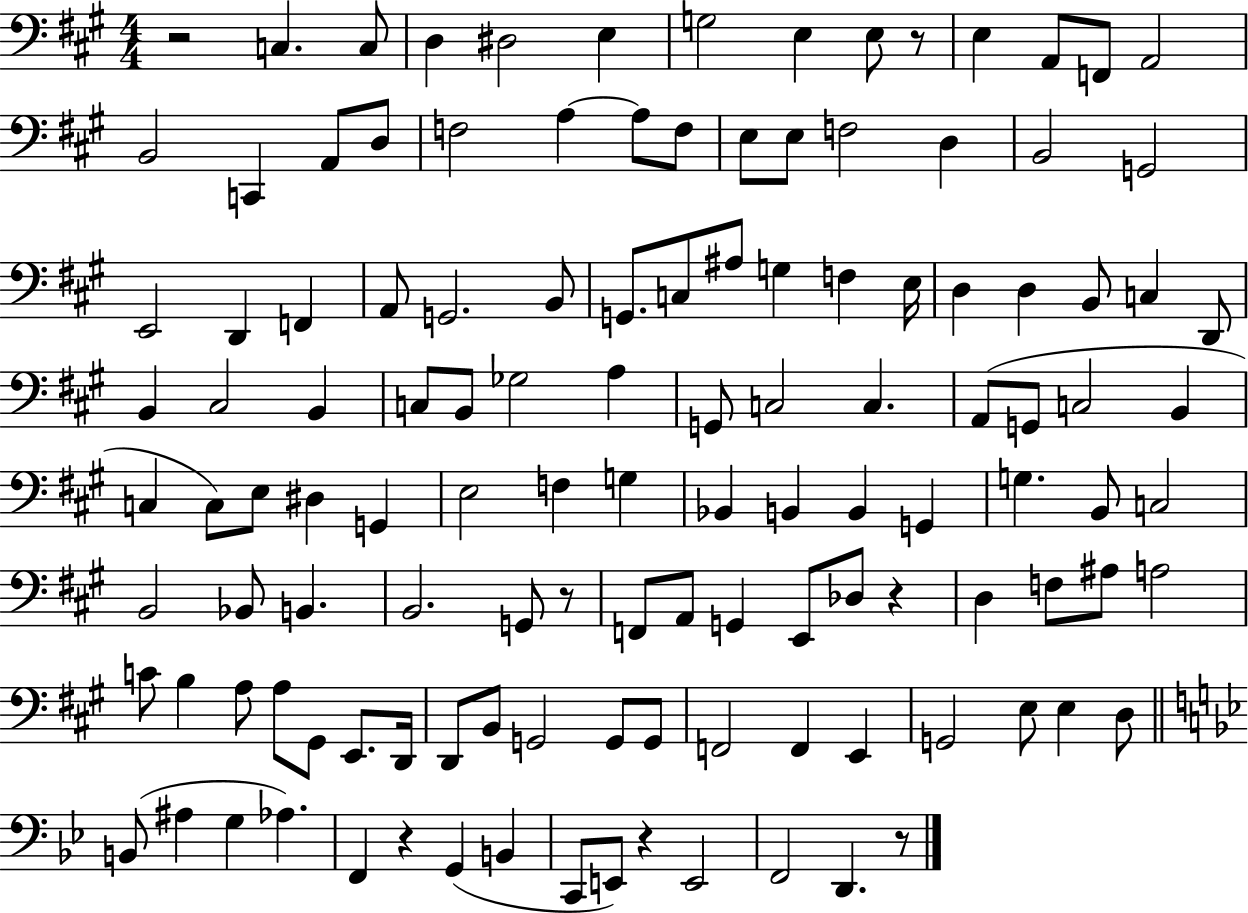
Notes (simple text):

R/h C3/q. C3/e D3/q D#3/h E3/q G3/h E3/q E3/e R/e E3/q A2/e F2/e A2/h B2/h C2/q A2/e D3/e F3/h A3/q A3/e F3/e E3/e E3/e F3/h D3/q B2/h G2/h E2/h D2/q F2/q A2/e G2/h. B2/e G2/e. C3/e A#3/e G3/q F3/q E3/s D3/q D3/q B2/e C3/q D2/e B2/q C#3/h B2/q C3/e B2/e Gb3/h A3/q G2/e C3/h C3/q. A2/e G2/e C3/h B2/q C3/q C3/e E3/e D#3/q G2/q E3/h F3/q G3/q Bb2/q B2/q B2/q G2/q G3/q. B2/e C3/h B2/h Bb2/e B2/q. B2/h. G2/e R/e F2/e A2/e G2/q E2/e Db3/e R/q D3/q F3/e A#3/e A3/h C4/e B3/q A3/e A3/e G#2/e E2/e. D2/s D2/e B2/e G2/h G2/e G2/e F2/h F2/q E2/q G2/h E3/e E3/q D3/e B2/e A#3/q G3/q Ab3/q. F2/q R/q G2/q B2/q C2/e E2/e R/q E2/h F2/h D2/q. R/e